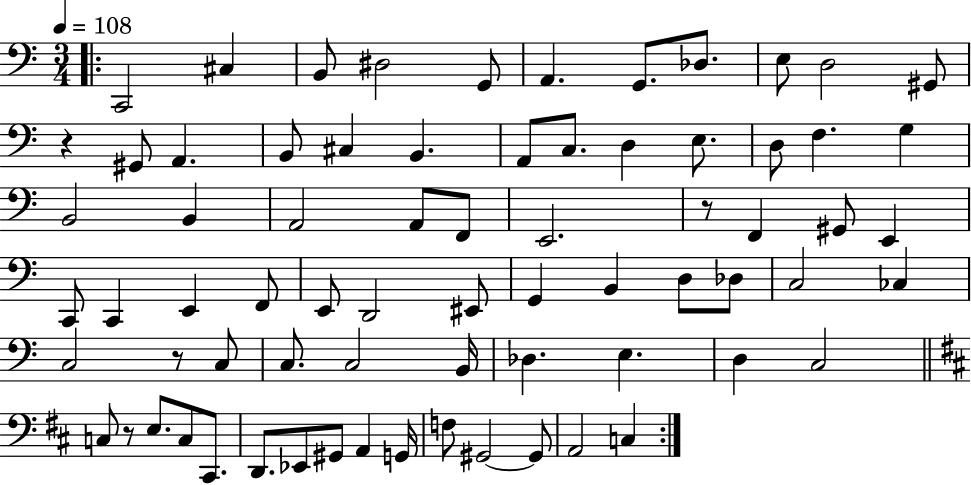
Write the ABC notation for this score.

X:1
T:
M:3/4
L:1/8
Q:1/4=108
K:C clef=bass
|: C,,4 ^C,2 | B,, ^D,4 G,, | A,,3 G,,3/2 _D,3/2 | E, D,4 ^G,, |
z2 ^G,, A,,3 | B,, ^C,2 B,,3 | A,, C,3/2 D,2 E,3/2 | D, F,3 G,2 |
B,,4 B,,2 | A,,4 A,, F,, | E,,6 | z F,,2 ^G,, E,,2 |
C,, C,,2 E,,2 F,, | E,, D,,4 ^E,, | G,,2 B,,2 D, _D, | C,4 _C,2 |
C,4 z C, | C,3/2 C,4 B,,/2 | _D,3 E,3 | D,2 C,4 ||
K:D clef=bass
=C, z E,3/2 =C, ^C,,3/2 | D,,3/2 _E,, ^G,, A,,2 =G,,/2 | =F, ^G,,4- ^G,, | A,,4 =C,2 :|